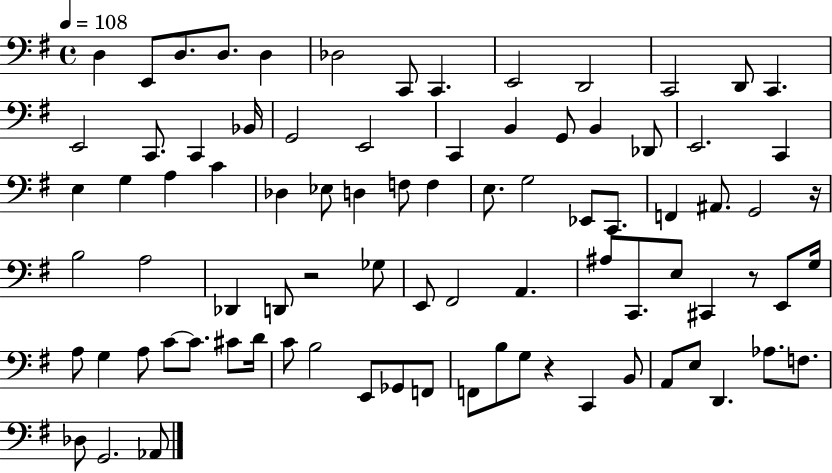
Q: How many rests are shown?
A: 4